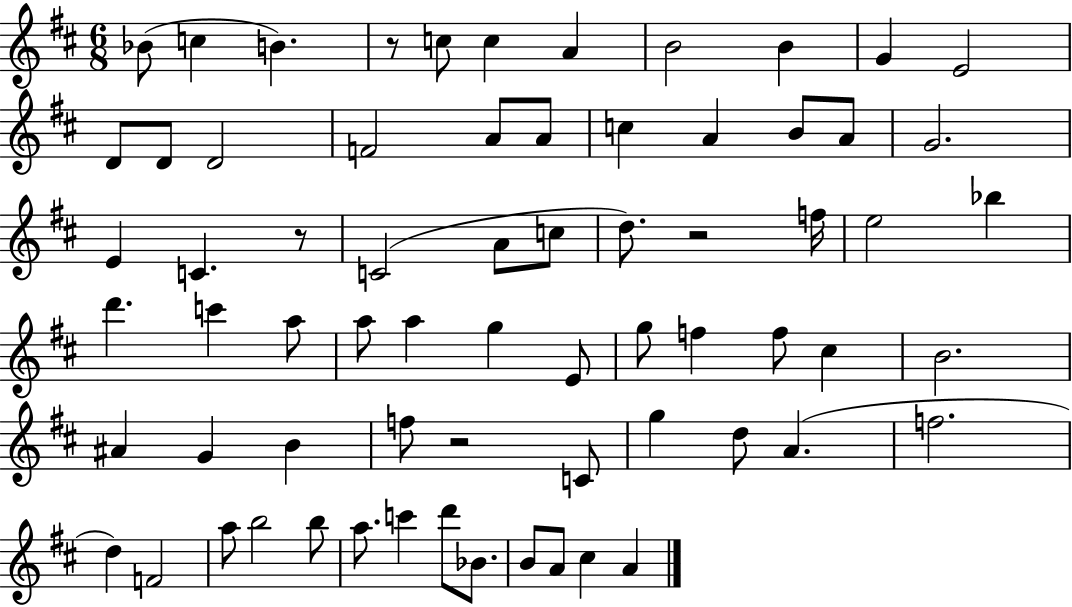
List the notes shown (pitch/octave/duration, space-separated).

Bb4/e C5/q B4/q. R/e C5/e C5/q A4/q B4/h B4/q G4/q E4/h D4/e D4/e D4/h F4/h A4/e A4/e C5/q A4/q B4/e A4/e G4/h. E4/q C4/q. R/e C4/h A4/e C5/e D5/e. R/h F5/s E5/h Bb5/q D6/q. C6/q A5/e A5/e A5/q G5/q E4/e G5/e F5/q F5/e C#5/q B4/h. A#4/q G4/q B4/q F5/e R/h C4/e G5/q D5/e A4/q. F5/h. D5/q F4/h A5/e B5/h B5/e A5/e. C6/q D6/e Bb4/e. B4/e A4/e C#5/q A4/q